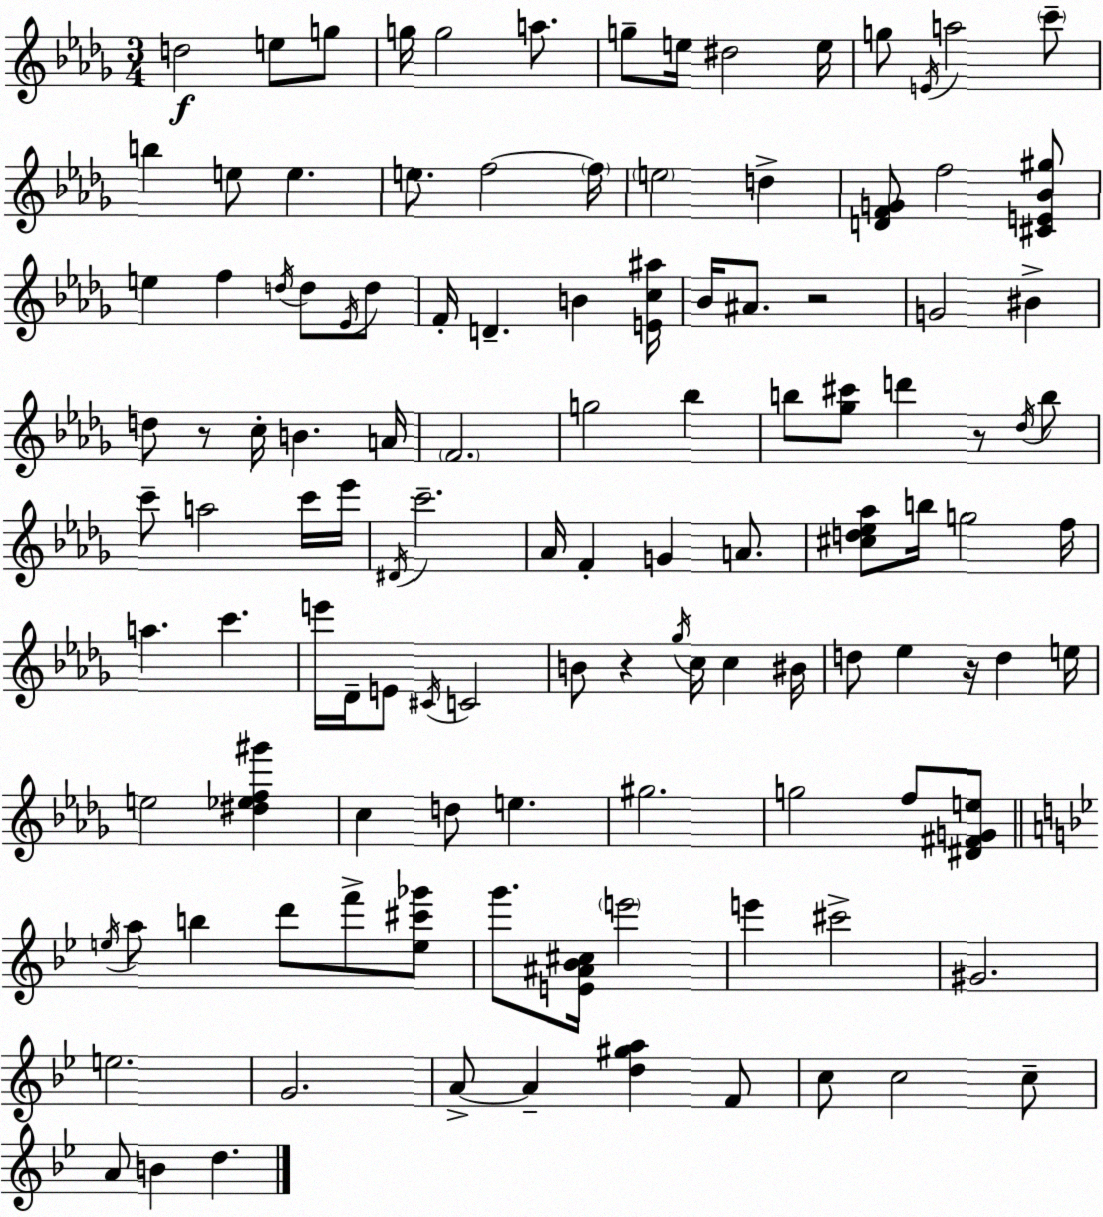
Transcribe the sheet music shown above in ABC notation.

X:1
T:
M:3/4
L:1/8
K:Bbm
!f!=d4 =e =g | =g/2 =g4 =a3/2 | !tenuto!=g =e/2 ^d4 =e/2 | =g {/=E/2} =a4 !tenuto!c' |
=b2 =e =e3 | =e3/2 f4- f/2 | =e4 !accent!=d2 | [=DF=G] f4 [^C=EB^g] |
=e2 f2 {/=d/2} =d {/_E/2} =d | .F/2 !tenuto!=D3 =B2 [=Ec^a]/2 | B/2 ^A3/2 z4 | =G4 !accent!^B2 |
=d z .c/2 =B3 =A/2 | F6 | =g4 b2 | =b [g^c'] =d'2 z {/_d/2} =b |
!tenuto!c' =a4 c'/2 e'/2 | {/^D/2} !tenuto!c'6 | A/2 .F2 =G2 =A3/2 | [^c=dea] =b/2 =g4 f/2 |
=a3 c'3 | =e'/2 !tenuto!D/2 =E {/^C/2} =C4 | =B z2 {/g/2} c/2 c2 ^B/2 | =d e2 z/2 =d2 =e/2 |
=e4 [^d_ef^g']2 | c2 =d =e3 | ^g6 | =g4 f [^D^F=G=e] ||
K:Gm
{/=e/2} a =b2 d' !accent!f' [=e^c'_g'] | g'3/2 [=E^AB^c]/2 =e'4 | =e'2 !accent!^c'4 | ^G6 |
=e6 | G6 | !accent!A- !tenuto!A2 [d^ga]2 F | c c4 !tenuto!c |
A =B2 d3 |]